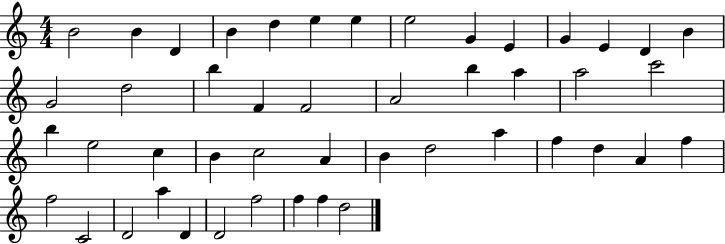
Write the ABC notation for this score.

X:1
T:
M:4/4
L:1/8
K:C
B4 B2 D2 | B2 d2 e2 e2 | e4 G2 E2 | G2 E2 D2 B2 |
G4 d4 | b2 F2 F4 | A4 b2 a2 | a4 c'4 |
b2 e4 c2 | B2 c4 A2 | B2 d4 a2 | f2 d2 A2 f2 |
f4 C4 | D4 a2 D2 | D4 f4 | f2 f2 d4 |]